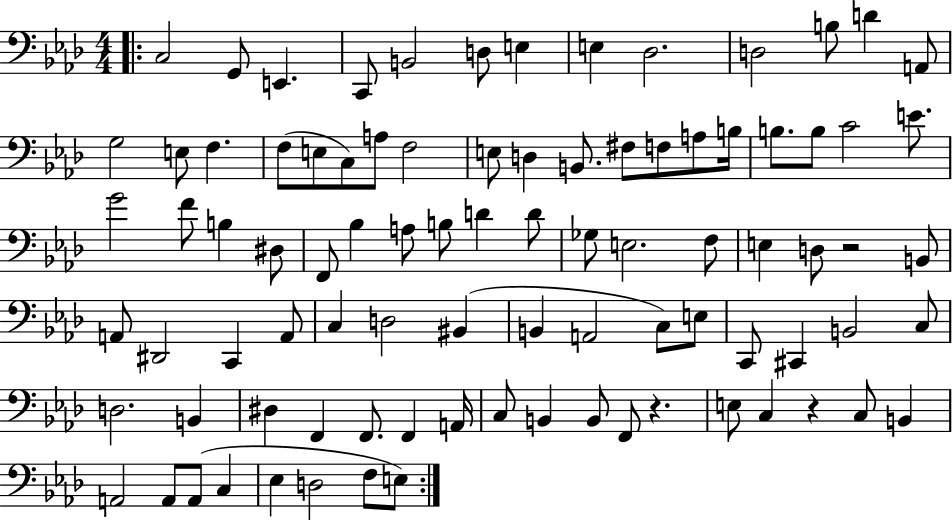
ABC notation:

X:1
T:
M:4/4
L:1/8
K:Ab clef=bass
|: C,4 G,, =E,,3 | C,, =B,,4 =D, =E,2 | =E,2 D,6 | =D,4 =B, =D2 =A,, |
G,4 =E, F,3 | (F, =E, C,) =A, F,4 | =E, =D,2 =B,,3/2 ^F, =F, =A, =B,/2 | =B,3/2 =B, C4 =E3/2 |
G4 F =B,2 ^D, | F,, B,2 =A, =B, =D2 =D | _G, =E,6 F, | =E,2 =D, z4 =B,, |
=A,, ^D,,4 C,,2 =A,, | C,2 =D,4 (^B,,2 | =B,,2 =A,,4 C,) =E, | C,, ^C,,2 =B,,4 =C, |
=D,6 =B,,2 | ^D,2 F,,2 F,,3/2 F,,2 =A,,/2 | C, =B,,2 =B,, F,, z3 | =E, C,2 z2 C, =B,,2 |
=A,,4 =A,, (=A,, C,2 | E,2 =D,4 F, =E,) :|